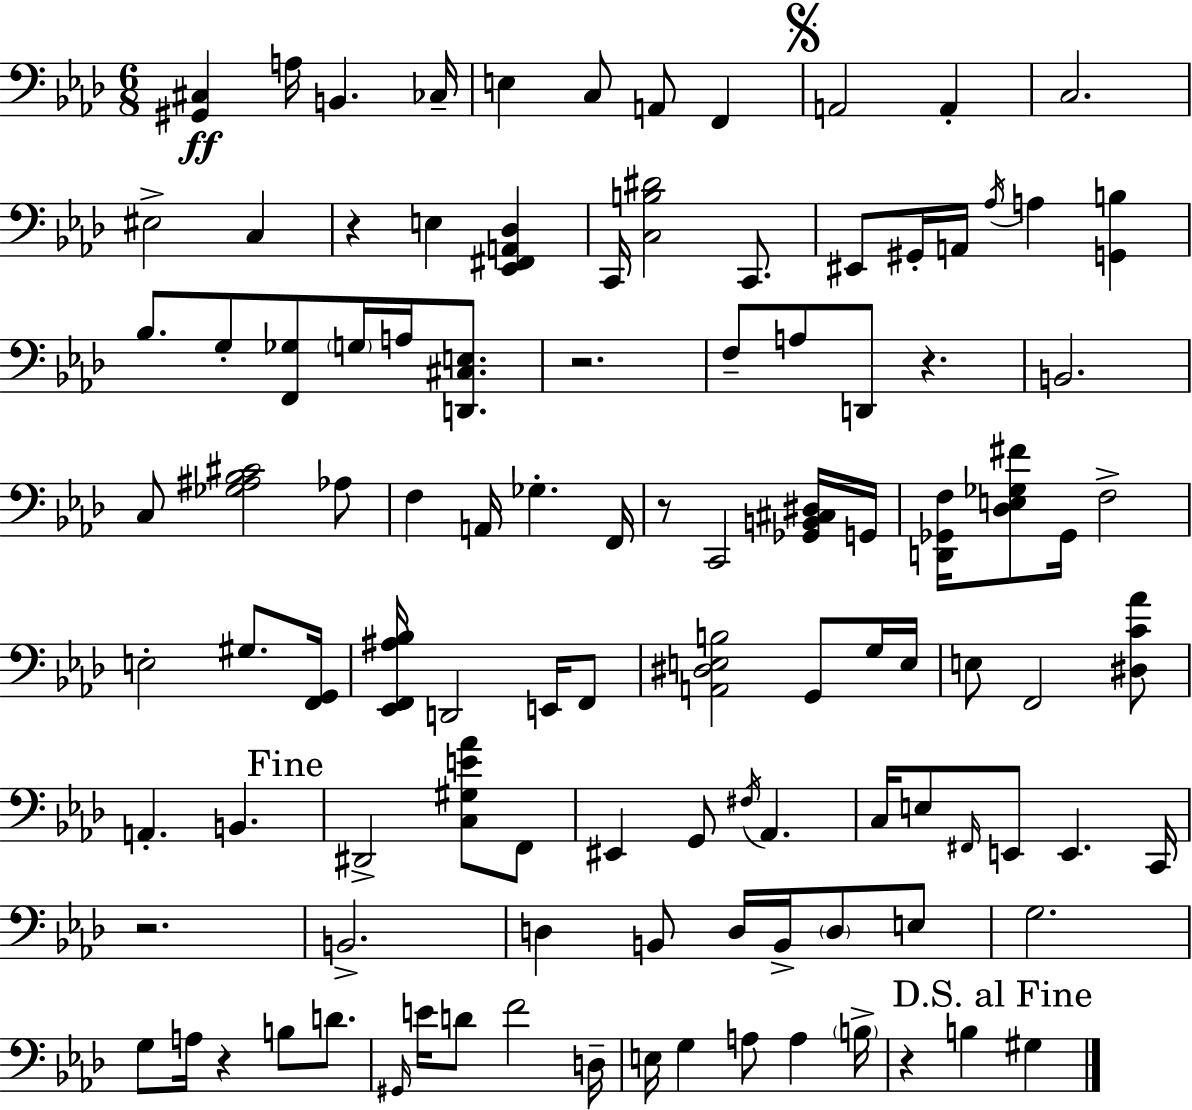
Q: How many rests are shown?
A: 7